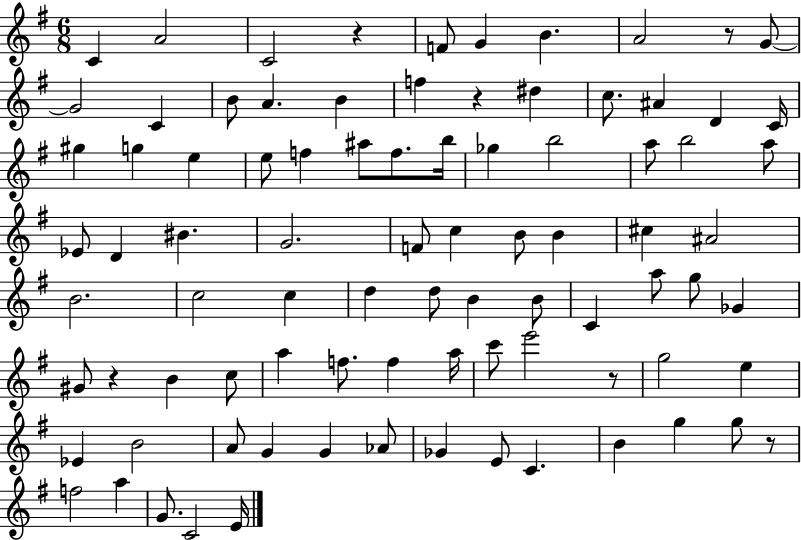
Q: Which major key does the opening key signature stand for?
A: G major